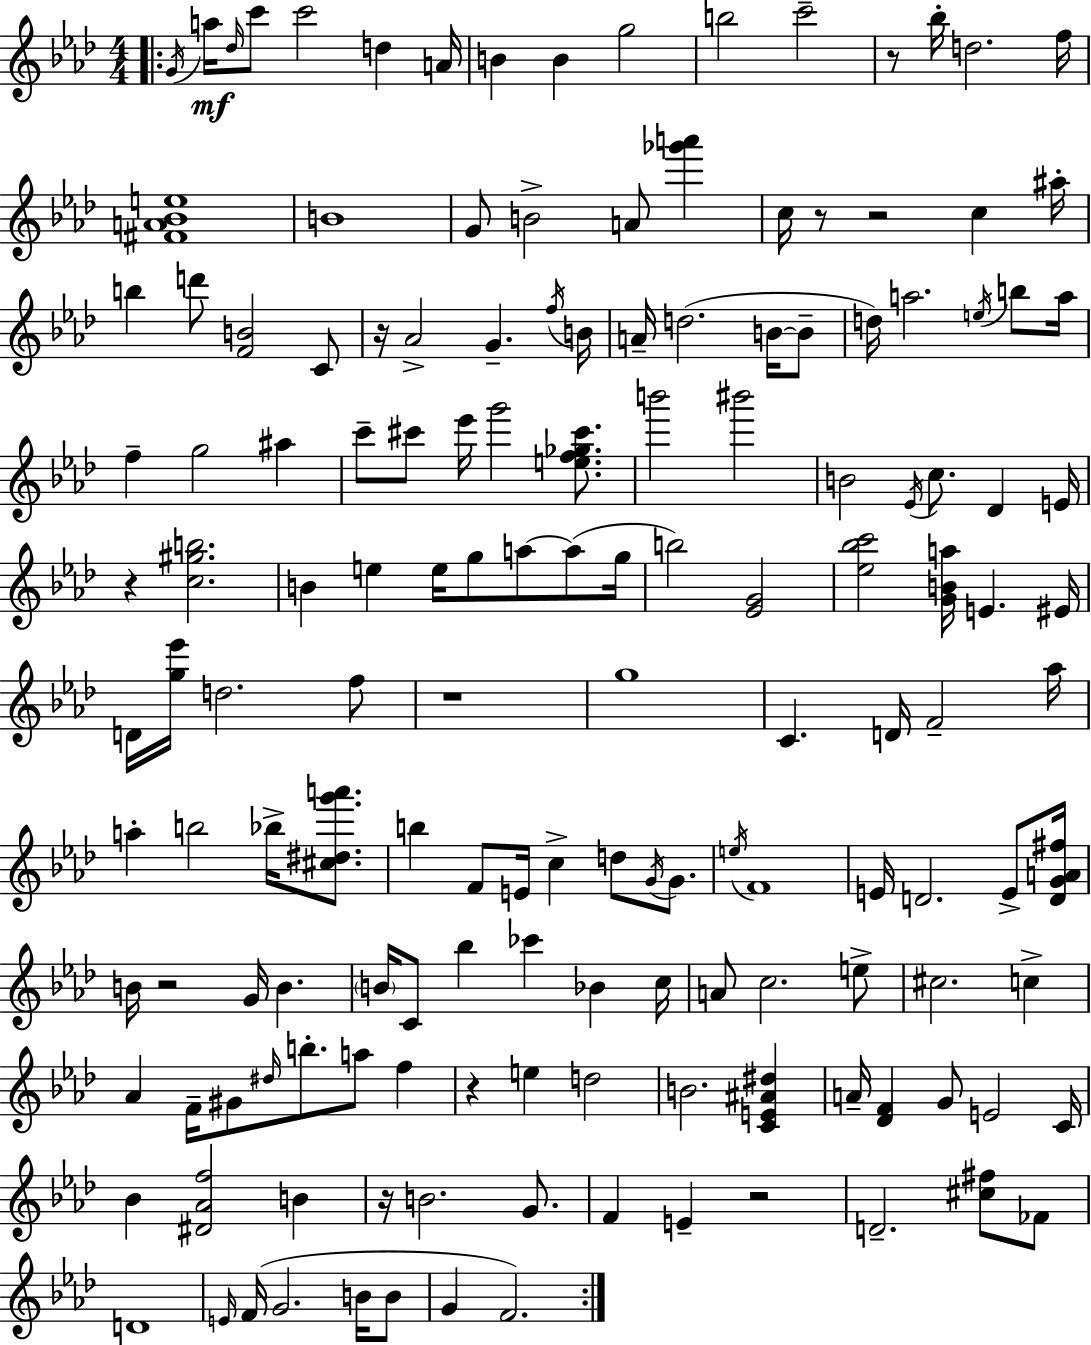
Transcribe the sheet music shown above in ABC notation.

X:1
T:
M:4/4
L:1/8
K:Fm
|: {/G/2} !mf!=a/2 {d/2} c' c'4 =d2 =A/2 | =B2 =B2 g4 | =b4 !tenuto!c'4 | z .b/2 =d6 f/2 |
[^F=AB=e]8 | =B8 | G !accent!=B4 =A [_g'=a']2 | c/2 z z4 c2 .^a/2 |
=b2 =d' [F=B]4 C | z/2 !accent!A4 !tenuto!G3 {/f/2} =B/2 | !tenuto!=A/2 (=d6 =B/2- !tenuto!=B | =d/2) =a6 {/=e/2} =b =a/2 |
!tenuto!f2 g4 ^a2 | !tenuto!c' ^c' e'/2 g'4 [=ef_g^c']3/2 | =b'4 ^b'4 | =B4 {/E/2} c3/2 D2 =E/2 |
z2 [c^g=b]6 | =B2 =e2 =e/2 g =a- (=a g/2 | =b4) [EG]4 | [ebc']4 [G=B=a]/2 =E3 ^E/2 |
=D/2 [ge']/2 =d6 f | z8 | g8 | C3 =D/2 !tenuto!F4 a/2 |
.=a2 =b4 !accent!_b/2 [^c^dg'=a']3/2 | =b2 F =E/2 !accent!c2 =d {/G/2} G3/2 | {/=e/2} F8 | =E/2 =D6 !accent!=E [=DG=A^f]/2 |
=B/2 z4 G/2 =B3 | =B/2 C _b2 _c'2 _B2 =c/2 | =A c6 !accent!=e | ^c6 !accent!=c2 |
A2 !tenuto!F/2 ^G {^d/2} .=b3/2 =a f2 | z2 =e2 =d4 | =B6 [C=E^A^d]2 | !tenuto!=A/2 [DF]2 G =E4 C/2 |
B2 [^DAf]4 =B2 | z/2 =B6 G3/2 | F2 !tenuto!=E2 z4 | !tenuto!=D6 [^c^f] _F |
=D8 | {=E/2} (F/2 G6 =B/2 =B | G2 F6) :|